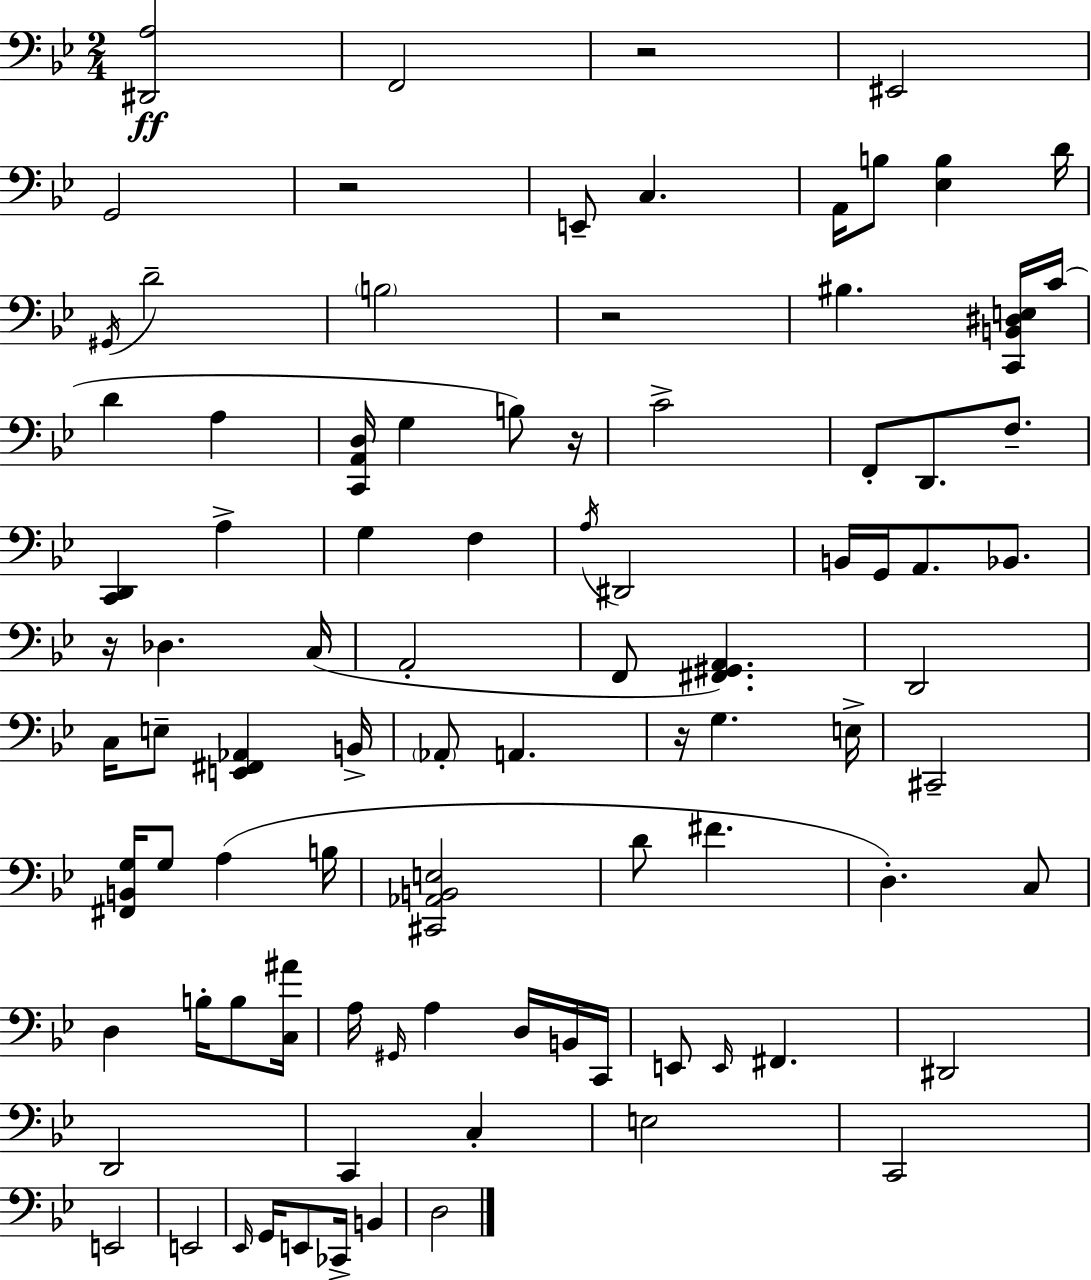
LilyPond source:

{
  \clef bass
  \numericTimeSignature
  \time 2/4
  \key bes \major
  <dis, a>2\ff | f,2 | r2 | eis,2 | \break g,2 | r2 | e,8-- c4. | a,16 b8 <ees b>4 d'16 | \break \acciaccatura { gis,16 } d'2-- | \parenthesize b2 | r2 | bis4. <c, b, dis e>16 c'16( | \break d'4 a4 | <c, a, d>16 g4 b8) r16 | c'2-> | f,8-. d,8. f8.-- | \break <c, d,>4 a4-> | g4 f4 | \acciaccatura { a16 } dis,2 | b,16 g,16 a,8. bes,8. | \break r16 des4. c16( | a,2-. | f,8 <fis, gis, a,>4.) | d,2 | \break c16 e8-- <e, fis, aes,>4 b,16-> | \parenthesize aes,8-. a,4. | r16 g4. e16-> | cis,2-- | \break <fis, b, g>16 g8 a4( b16 | <cis, aes, b, e>2 | d'8 fis'4. | d4.-.) c8 | \break d4 b16-. b8 <c ais'>16 | a16 \grace { gis,16 } a4 d16 b,16 c,16 | e,8 \grace { e,16 } fis,4. | dis,2 | \break d,2 | c,4 c4-. | e2 | c,2 | \break e,2 | e,2 | \grace { ees,16 } g,16 e,8 ces,16-> b,4 | d2 | \break \bar "|."
}